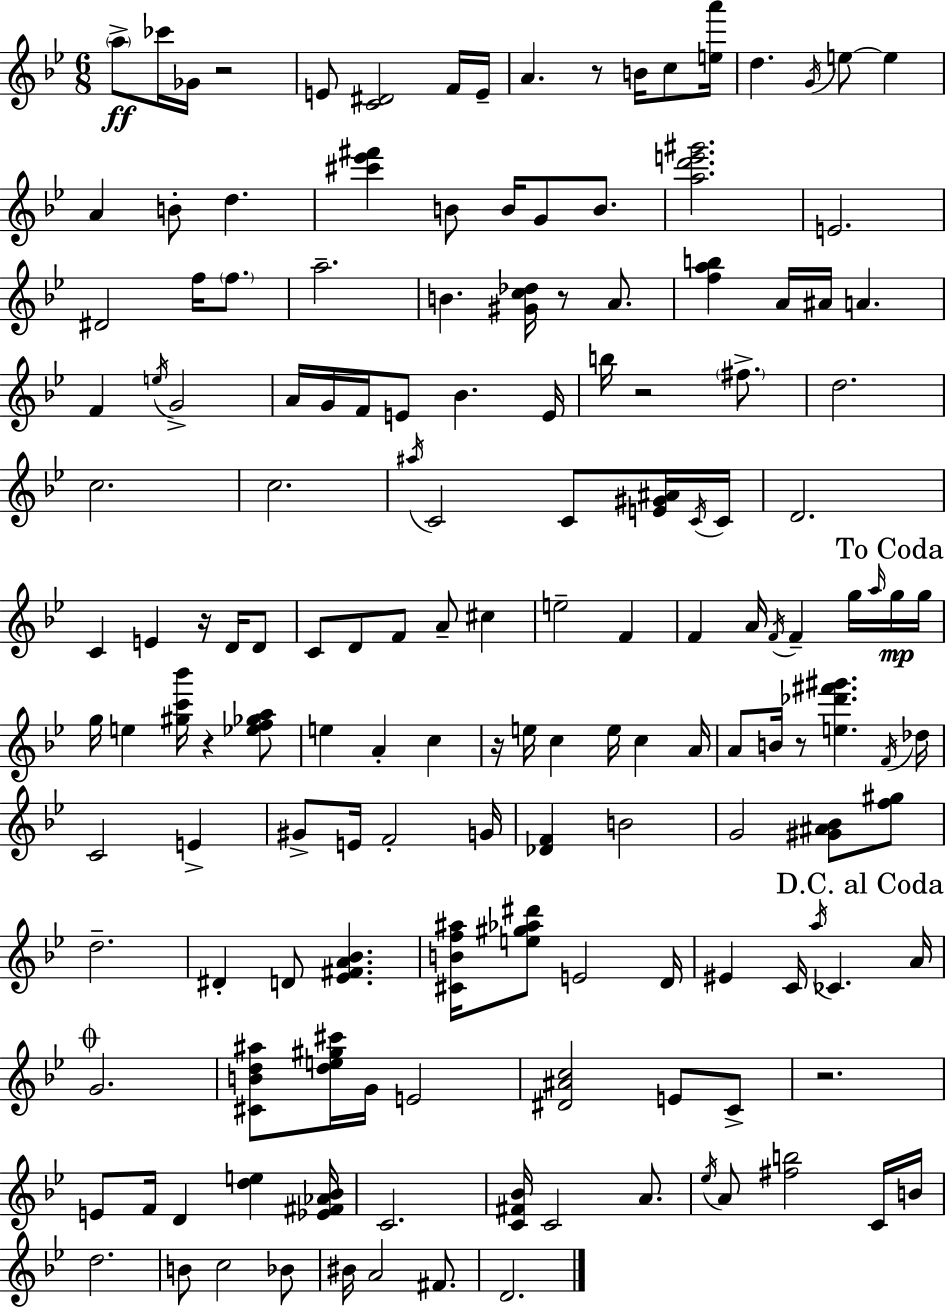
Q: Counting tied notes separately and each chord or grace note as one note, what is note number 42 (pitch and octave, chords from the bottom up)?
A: F4